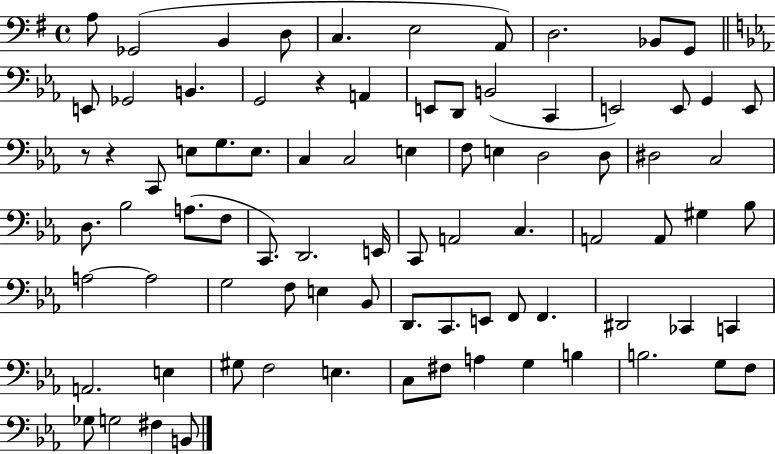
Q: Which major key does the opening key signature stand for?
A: G major